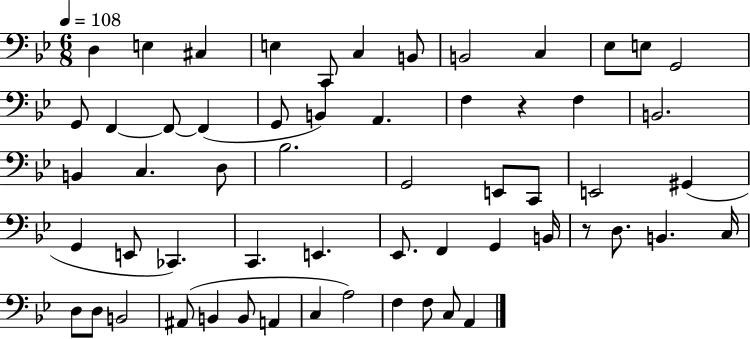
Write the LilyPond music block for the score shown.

{
  \clef bass
  \numericTimeSignature
  \time 6/8
  \key bes \major
  \tempo 4 = 108
  d4 e4 cis4 | e4 c,8 c4 b,8 | b,2 c4 | ees8 e8 g,2 | \break g,8 f,4~ f,8~ f,4( | g,8 b,4) a,4. | f4 r4 f4 | b,2. | \break b,4 c4. d8 | bes2. | g,2 e,8 c,8 | e,2 gis,4( | \break g,4 e,8 ces,4.) | c,4. e,4. | ees,8. f,4 g,4 b,16 | r8 d8. b,4. c16 | \break d8 d8 b,2 | ais,8( b,4 b,8 a,4 | c4 a2) | f4 f8 c8 a,4 | \break \bar "|."
}